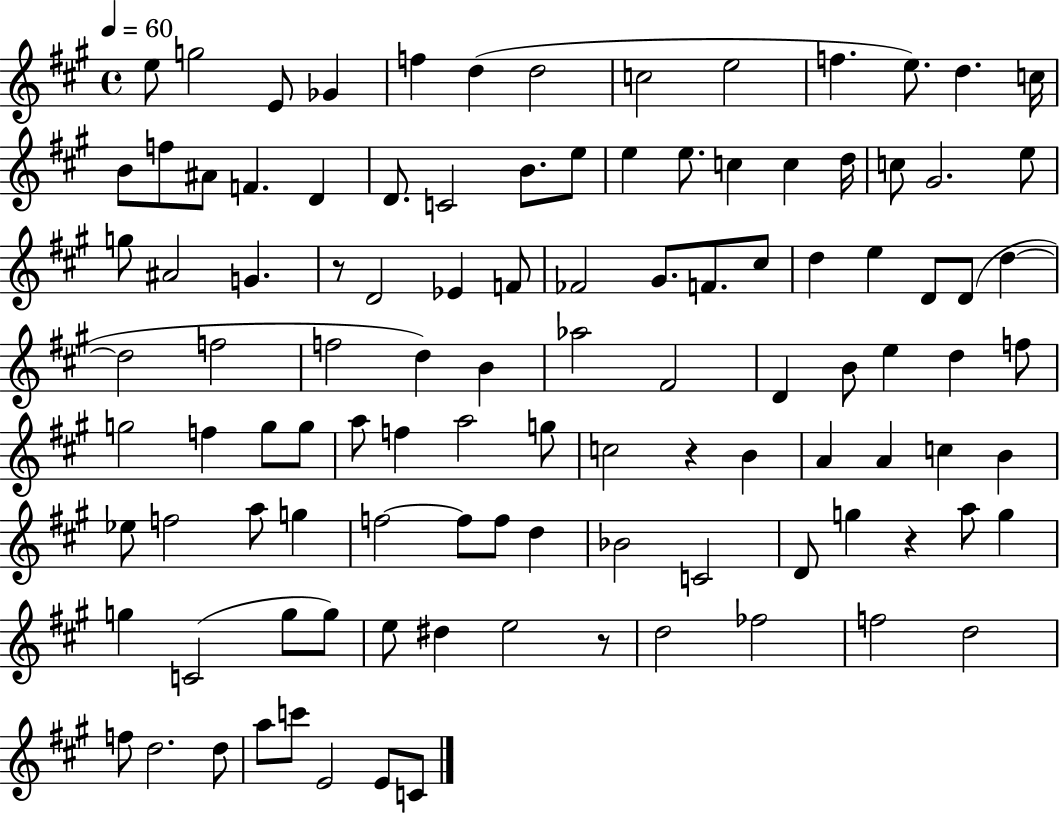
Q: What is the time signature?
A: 4/4